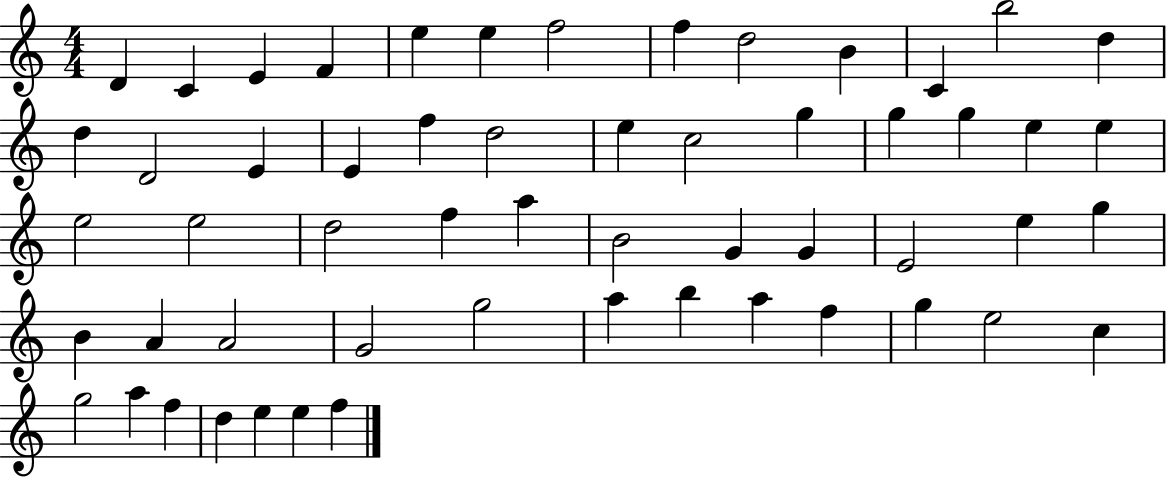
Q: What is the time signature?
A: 4/4